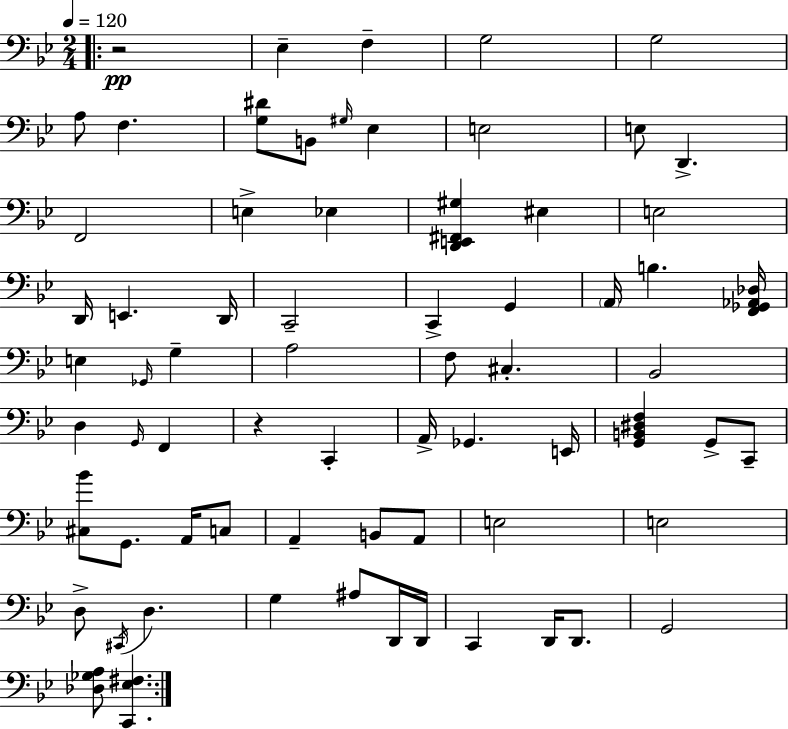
{
  \clef bass
  \numericTimeSignature
  \time 2/4
  \key bes \major
  \tempo 4 = 120
  \repeat volta 2 { \bar ".|:" r2\pp | ees4-- f4-- | g2 | g2 | \break a8 f4. | <g dis'>8 b,8 \grace { gis16 } ees4 | e2 | e8 d,4.-> | \break f,2 | e4-> ees4 | <d, e, fis, gis>4 eis4 | e2 | \break d,16 e,4. d,16 | c,2-- | c,4-> g,4 | \parenthesize a,16 b4. <f, ges, aes, des>16 | \break e4 \grace { ges,16 } g4-- | a2 | f8 cis4.-. | bes,2 | \break d4 \grace { g,16 } f,4 | r4 c,4-. | a,16-> ges,4. e,16 | <g, b, dis f>4 g,8-> c,8-- | \break <cis bes'>8 g,8. a,16 c8 | a,4-- b,8 a,8 | e2 | e2 | \break d8-> \acciaccatura { cis,16 } d4. | g4 ais8 d,16 d,16 | c,4 d,16 d,8. | g,2 | \break <des ges a>8 <c, ees fis>4. | }
}